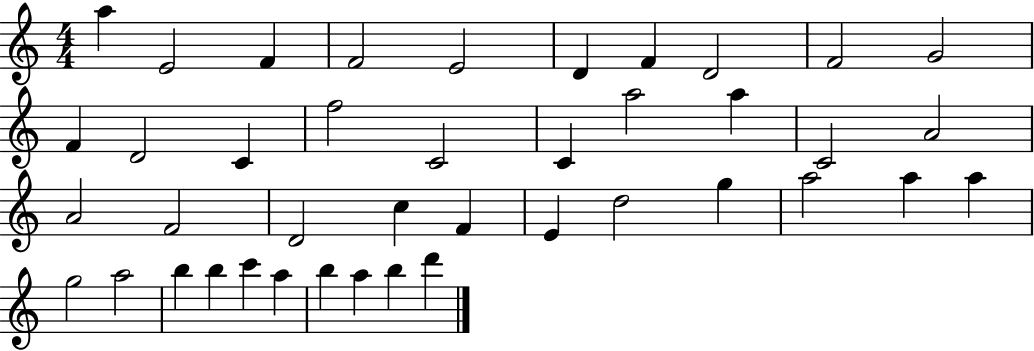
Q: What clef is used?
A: treble